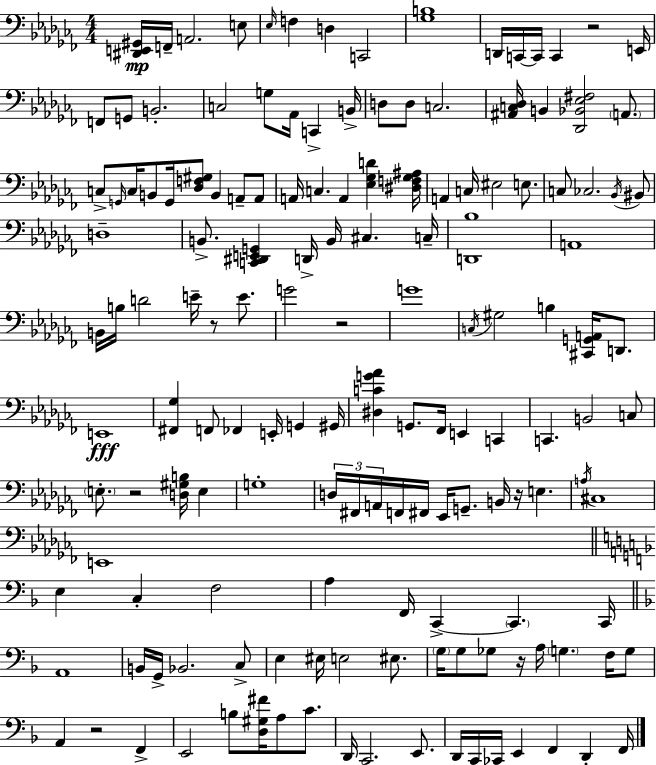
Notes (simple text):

[D#2,E2,G#2]/s F2/s A2/h. E3/e {Eb3/s} F3/q D3/q C2/h [Gb3,B3]/w D2/s C2/s C2/s C2/q R/h E2/s F2/e G2/e B2/h. C3/h G3/e Ab2/s C2/q B2/s D3/e D3/e C3/h. [A#2,C3,Db3]/s B2/q [Db2,Bb2,Eb3,F#3]/h A2/e. C3/e {G2/s} C3/s B2/e G2/s [Db3,F3,G#3]/e B2/q A2/e A2/e A2/s C3/q. A2/q [Eb3,Gb3,D4]/q [D#3,F3,Gb3,A#3]/s A2/q C3/s E#3/h E3/e. C3/e Cb3/h. {Bb2/s} B#2/e D3/w B2/e. [C2,D#2,E2,G2]/q D2/s B2/s C#3/q. C3/s [D2,Bb3]/w A2/w B2/s B3/s D4/h E4/s R/e E4/e. G4/h R/h G4/w {C3/s} G#3/h B3/q [C#2,G2,A2]/s D2/e. E2/w [F#2,Gb3]/q F2/e Fb2/q E2/s G2/q G#2/s [D#3,C4,G4,Ab4]/q G2/e. Fb2/s E2/q C2/q C2/q. B2/h C3/e E3/e. R/h [D3,G#3,B3]/s E3/q G3/w 3(D3/s F#2/s A2/s) F2/s F#2/s Eb2/s G2/e. B2/s R/s E3/q. {A3/s} C#3/w E2/w E3/q C3/q F3/h A3/q F2/s C2/q C2/q. C2/s A2/w B2/s G2/s Bb2/h. C3/e E3/q E#3/s E3/h E#3/e. G3/s G3/e Gb3/e R/s A3/s G3/q. F3/s G3/e A2/q R/h F2/q E2/h B3/e [D3,G#3,F#4]/s A3/e C4/e. D2/s C2/h. E2/e. D2/s C2/s Cb2/s E2/q F2/q D2/q F2/s